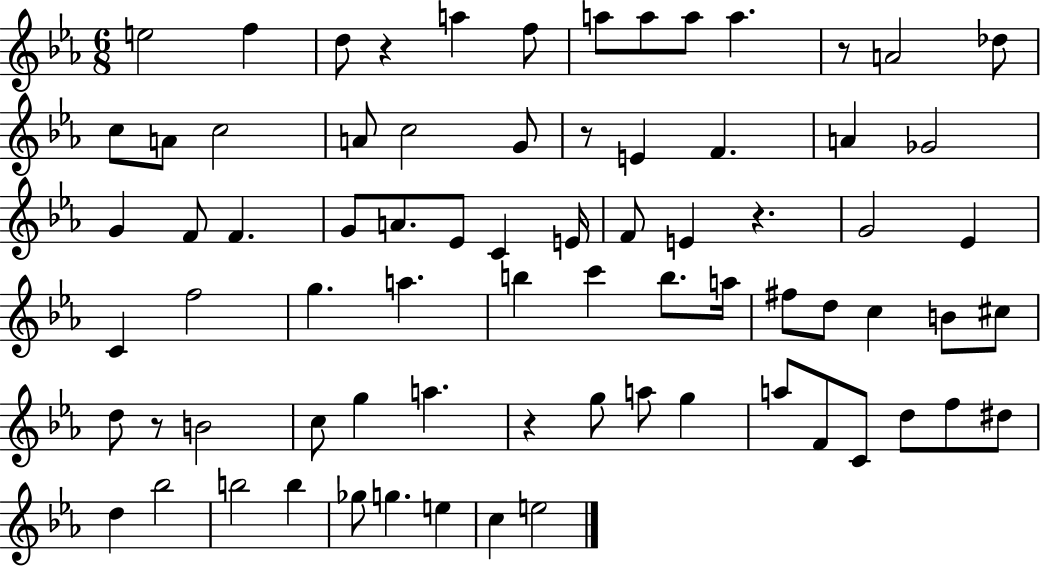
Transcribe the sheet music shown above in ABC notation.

X:1
T:
M:6/8
L:1/8
K:Eb
=e4 f2 | d z2 =a2 f | =a =a =a =a3 | z =A4 _d |
c =A c4 | =A c4 G | z =E2 F3 | =A2 _G4 |
G2 F F3 | G =A3/2 E C2 =E/2 | F =E2 z3 | G4 E2 |
C2 f4 | g3 =a3 | =b2 c'2 =b3/2 =a/2 | ^f d c2 =B ^c |
d z =B4 | c g2 =a3 | z2 g =a g2 | =a F C d f ^d |
d2 b4 | =b4 =b2 | _g =g3 =e2 | c2 =e4 |]